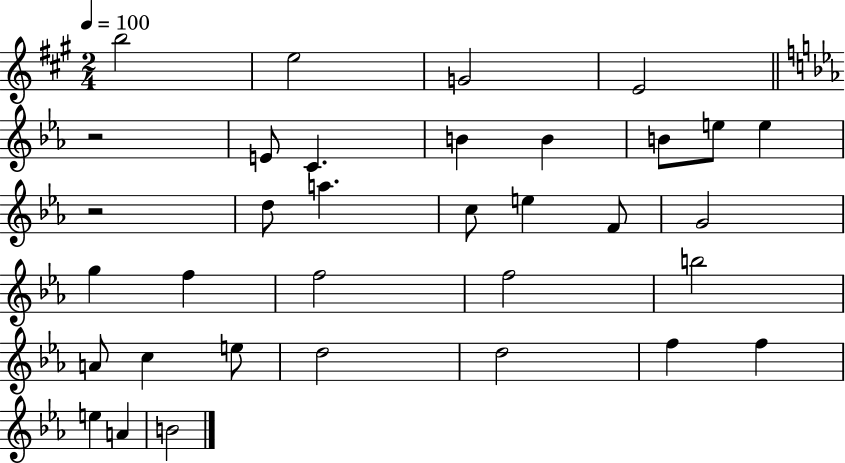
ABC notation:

X:1
T:
M:2/4
L:1/8
Q:1/4=100
K:A
b4 | e4 | =G4 | E4 ||
K:Eb
z4 | =E C3 | =B2 =B2 | =B =e =e2 |
z4 | d =a3 | c =e2 F | G4 |
g2 f2 | f4 | f4 | =b4 |
=A c2 =e | d4 | d4 | f2 f2 |
=e2 =A2 | =B4 |]